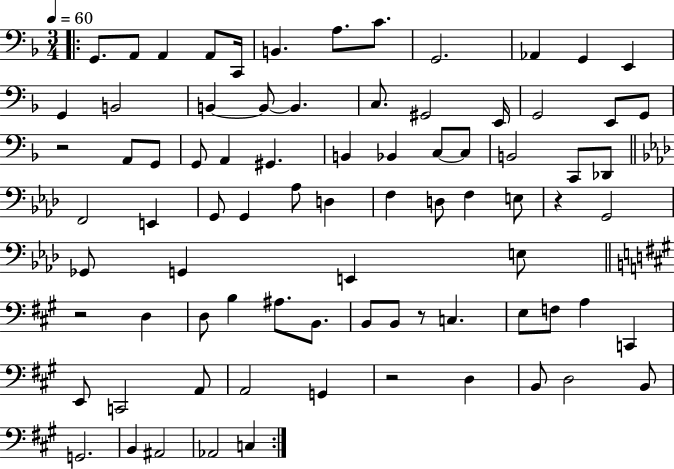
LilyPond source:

{
  \clef bass
  \numericTimeSignature
  \time 3/4
  \key f \major
  \tempo 4 = 60
  \repeat volta 2 { \bar ".|:" g,8. a,8 a,4 a,8 c,16 | b,4. a8. c'8. | g,2. | aes,4 g,4 e,4 | \break g,4 b,2 | b,4~ b,8~ b,4. | c8. gis,2 e,16 | g,2 e,8 g,8 | \break r2 a,8 g,8 | g,8 a,4 gis,4. | b,4 bes,4 c8~ c8 | b,2 c,8 des,8 | \break \bar "||" \break \key f \minor f,2 e,4 | g,8 g,4 aes8 d4 | f4 d8 f4 e8 | r4 g,2 | \break ges,8 g,4 e,4 e8 | \bar "||" \break \key a \major r2 d4 | d8 b4 ais8. b,8. | b,8 b,8 r8 c4. | e8 f8 a4 c,4 | \break e,8 c,2 a,8 | a,2 g,4 | r2 d4 | b,8 d2 b,8 | \break g,2. | b,4 ais,2 | aes,2 c4 | }
}